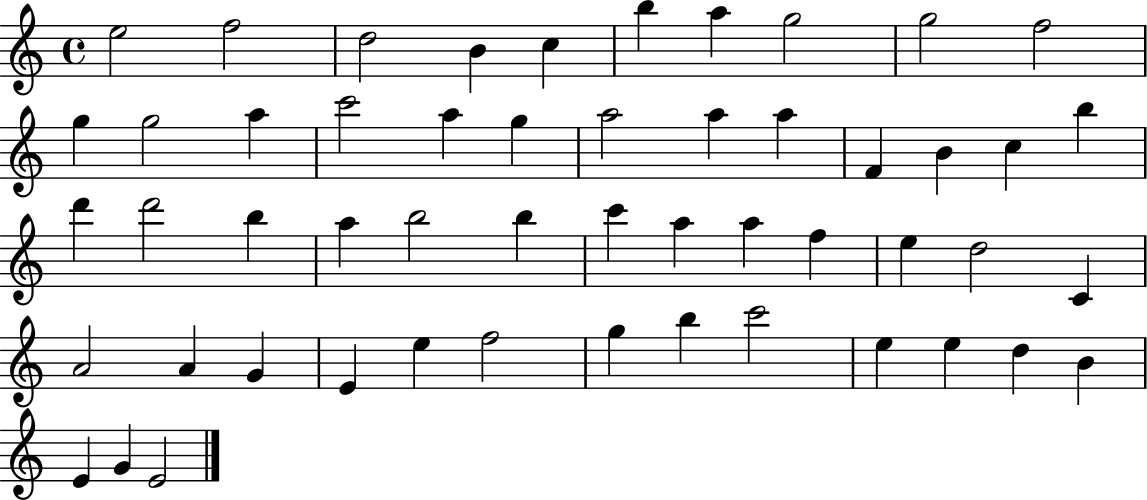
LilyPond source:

{
  \clef treble
  \time 4/4
  \defaultTimeSignature
  \key c \major
  e''2 f''2 | d''2 b'4 c''4 | b''4 a''4 g''2 | g''2 f''2 | \break g''4 g''2 a''4 | c'''2 a''4 g''4 | a''2 a''4 a''4 | f'4 b'4 c''4 b''4 | \break d'''4 d'''2 b''4 | a''4 b''2 b''4 | c'''4 a''4 a''4 f''4 | e''4 d''2 c'4 | \break a'2 a'4 g'4 | e'4 e''4 f''2 | g''4 b''4 c'''2 | e''4 e''4 d''4 b'4 | \break e'4 g'4 e'2 | \bar "|."
}